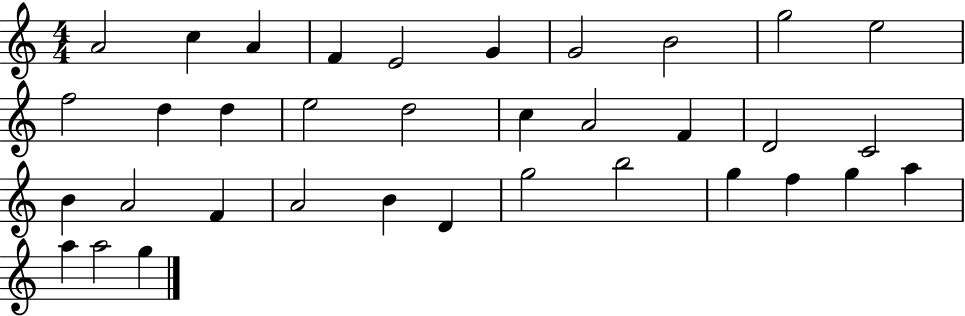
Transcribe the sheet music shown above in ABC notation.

X:1
T:
M:4/4
L:1/8
K:C
A4 c2 A2 | F2 E4 G2 | G4 B4 | g4 e4 |
f4 d2 d2 | e4 d4 | c2 A4 F2 | D4 C4 |
B2 A4 F2 | A4 B2 D2 | g4 b4 | g2 f2 g2 a2 |
a2 a4 g2 |]